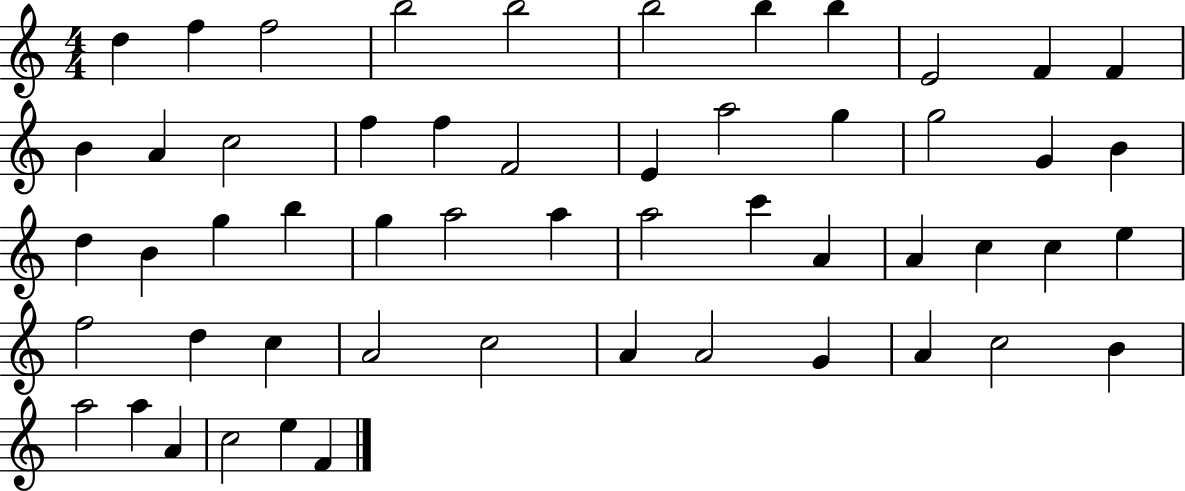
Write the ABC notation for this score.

X:1
T:
M:4/4
L:1/8
K:C
d2 f2 f4 | b4 b4 | b4 b2 b2 | E4 F2 F2 |
B2 A2 c4 | f2 f2 F4 | E2 a4 g2 | g4 G2 B2 |
d2 B2 g2 b2 | g2 a4 a2 | a4 c'2 A2 | A2 c2 c2 e2 |
f4 d2 c2 | A4 c4 | A2 A4 G2 | A2 c4 B2 |
a4 a2 A2 | c4 e2 F2 |]